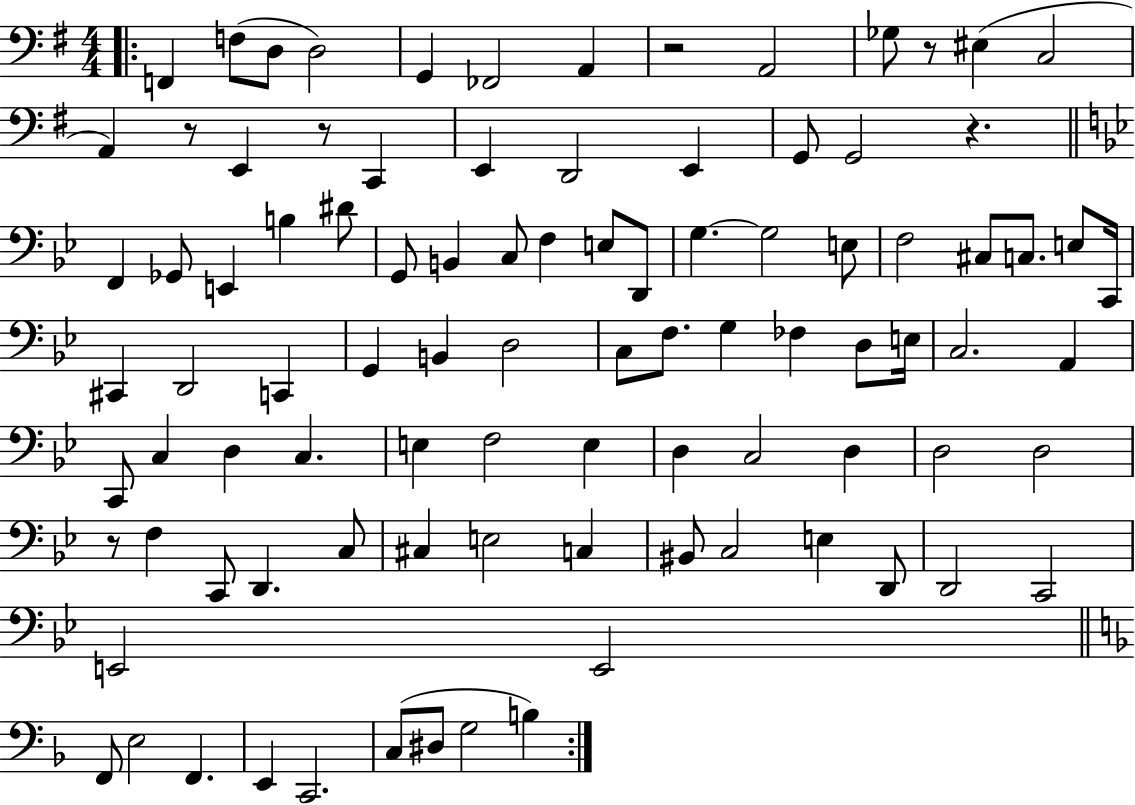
{
  \clef bass
  \numericTimeSignature
  \time 4/4
  \key g \major
  \repeat volta 2 { \bar ".|:" f,4 f8( d8 d2) | g,4 fes,2 a,4 | r2 a,2 | ges8 r8 eis4( c2 | \break a,4) r8 e,4 r8 c,4 | e,4 d,2 e,4 | g,8 g,2 r4. | \bar "||" \break \key bes \major f,4 ges,8 e,4 b4 dis'8 | g,8 b,4 c8 f4 e8 d,8 | g4.~ g2 e8 | f2 cis8 c8. e8 c,16 | \break cis,4 d,2 c,4 | g,4 b,4 d2 | c8 f8. g4 fes4 d8 e16 | c2. a,4 | \break c,8 c4 d4 c4. | e4 f2 e4 | d4 c2 d4 | d2 d2 | \break r8 f4 c,8 d,4. c8 | cis4 e2 c4 | bis,8 c2 e4 d,8 | d,2 c,2 | \break e,2 e,2 | \bar "||" \break \key d \minor f,8 e2 f,4. | e,4 c,2. | c8( dis8 g2 b4) | }
}